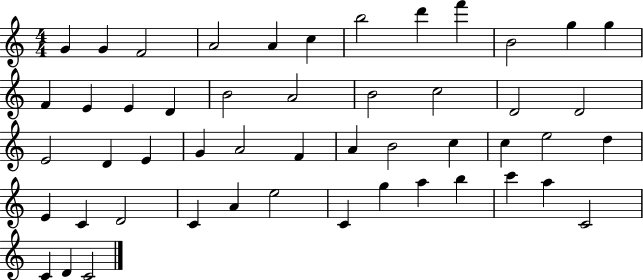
G4/q G4/q F4/h A4/h A4/q C5/q B5/h D6/q F6/q B4/h G5/q G5/q F4/q E4/q E4/q D4/q B4/h A4/h B4/h C5/h D4/h D4/h E4/h D4/q E4/q G4/q A4/h F4/q A4/q B4/h C5/q C5/q E5/h D5/q E4/q C4/q D4/h C4/q A4/q E5/h C4/q G5/q A5/q B5/q C6/q A5/q C4/h C4/q D4/q C4/h